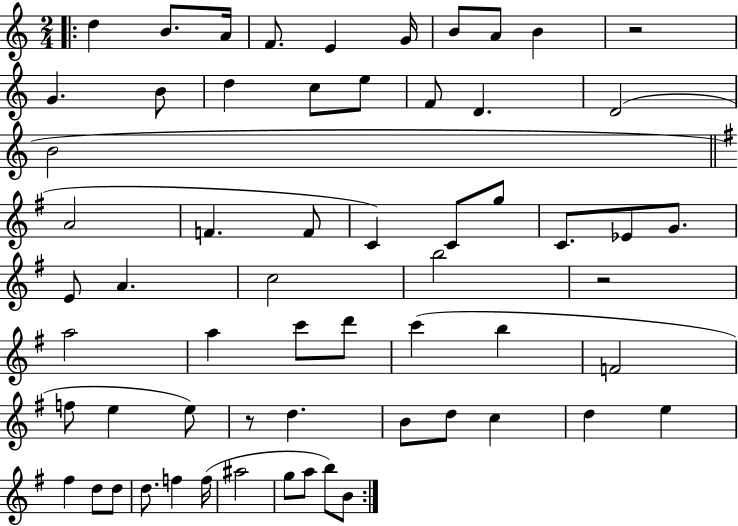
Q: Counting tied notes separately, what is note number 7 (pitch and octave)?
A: B4